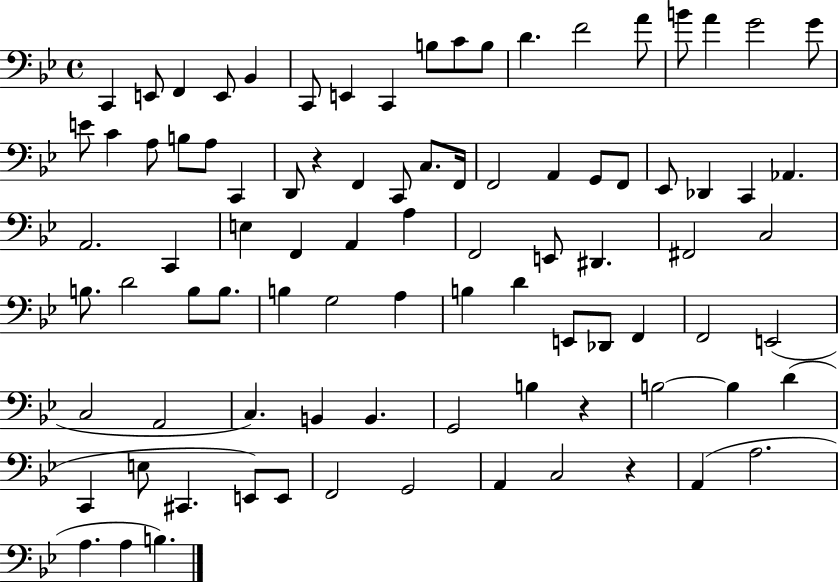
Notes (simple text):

C2/q E2/e F2/q E2/e Bb2/q C2/e E2/q C2/q B3/e C4/e B3/e D4/q. F4/h A4/e B4/e A4/q G4/h G4/e E4/e C4/q A3/e B3/e A3/e C2/q D2/e R/q F2/q C2/e C3/e. F2/s F2/h A2/q G2/e F2/e Eb2/e Db2/q C2/q Ab2/q. A2/h. C2/q E3/q F2/q A2/q A3/q F2/h E2/e D#2/q. F#2/h C3/h B3/e. D4/h B3/e B3/e. B3/q G3/h A3/q B3/q D4/q E2/e Db2/e F2/q F2/h E2/h C3/h A2/h C3/q. B2/q B2/q. G2/h B3/q R/q B3/h B3/q D4/q C2/q E3/e C#2/q. E2/e E2/e F2/h G2/h A2/q C3/h R/q A2/q A3/h. A3/q. A3/q B3/q.